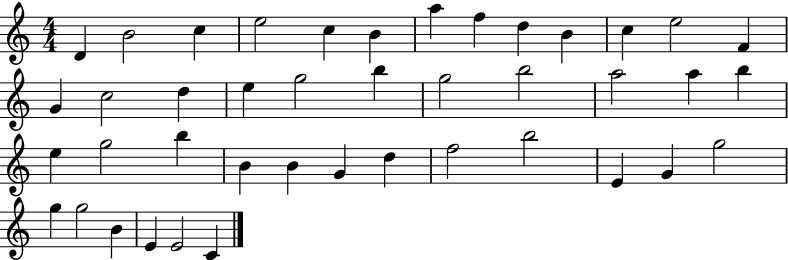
D4/q B4/h C5/q E5/h C5/q B4/q A5/q F5/q D5/q B4/q C5/q E5/h F4/q G4/q C5/h D5/q E5/q G5/h B5/q G5/h B5/h A5/h A5/q B5/q E5/q G5/h B5/q B4/q B4/q G4/q D5/q F5/h B5/h E4/q G4/q G5/h G5/q G5/h B4/q E4/q E4/h C4/q